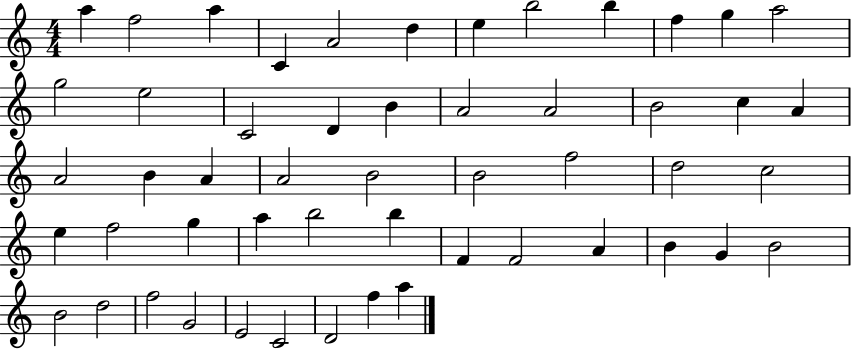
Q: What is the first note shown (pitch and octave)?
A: A5